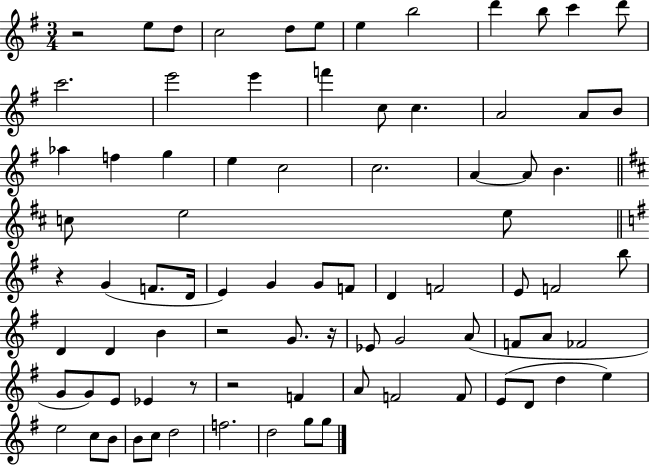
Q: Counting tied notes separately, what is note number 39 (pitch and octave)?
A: F4